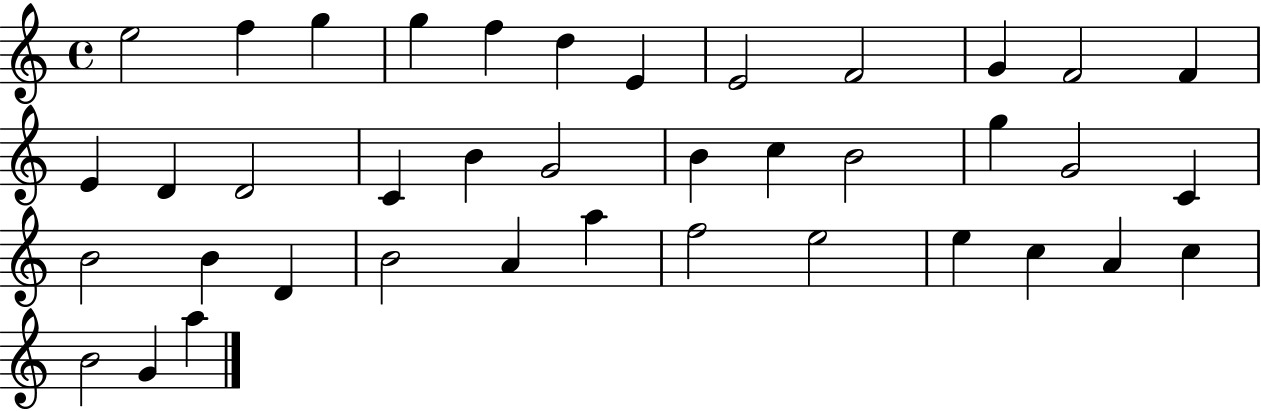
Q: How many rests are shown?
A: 0